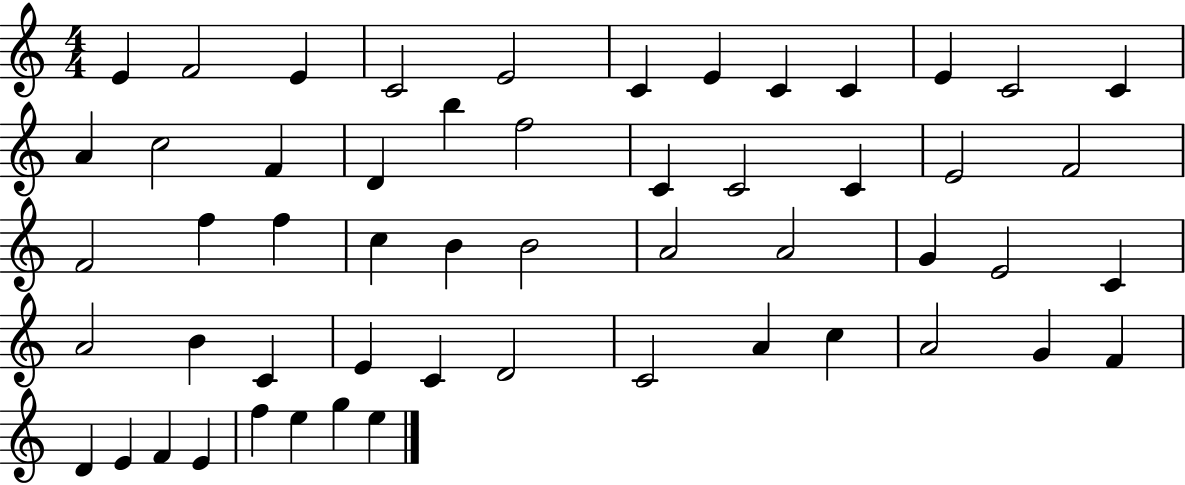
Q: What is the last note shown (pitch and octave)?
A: E5